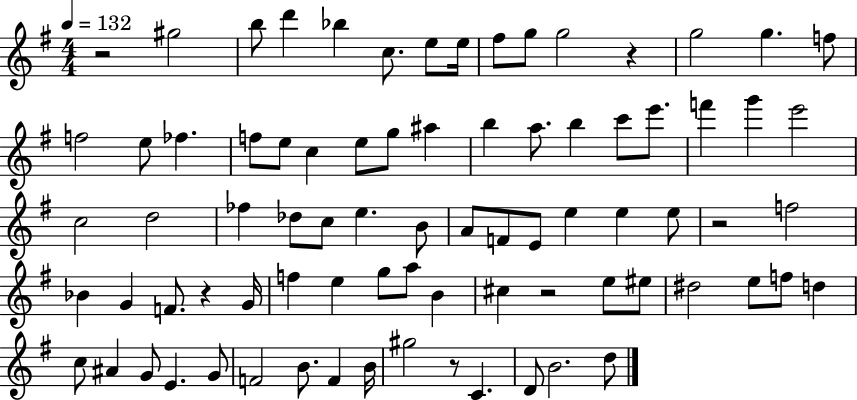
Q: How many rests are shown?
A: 6